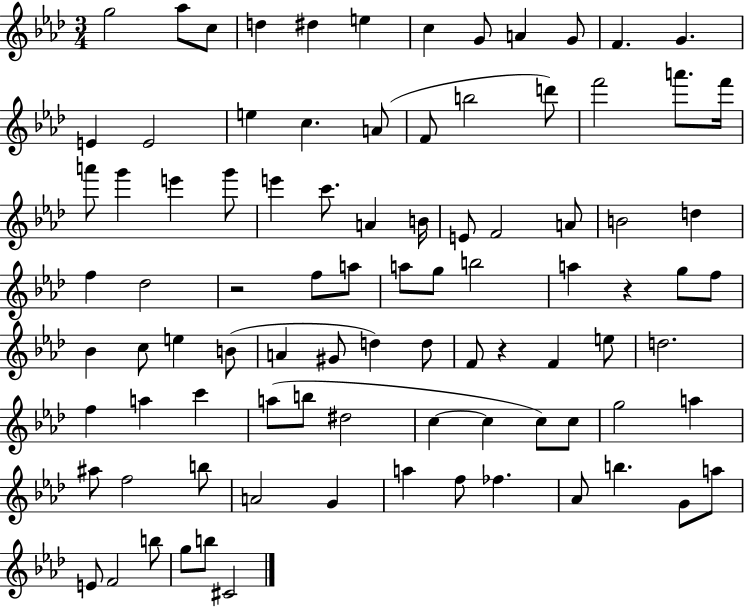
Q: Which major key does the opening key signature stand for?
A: Ab major